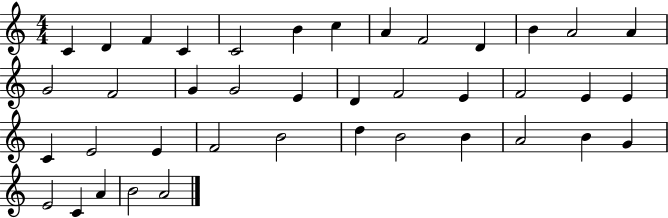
X:1
T:
M:4/4
L:1/8
K:C
C2 D2 F2 C2 | C4 B2 c2 | A2 F4 D2 | B2 A4 A2 |
G4 F4 | G2 G4 E2 | D2 F4 E2 | F4 E2 E2 |
C2 E4 E2 | F4 B4 | d2 B4 B2 | A4 B2 G2 |
E4 C2 A2 | B4 A4 |]